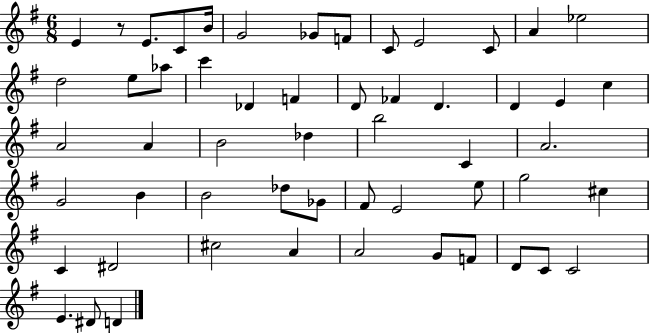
{
  \clef treble
  \numericTimeSignature
  \time 6/8
  \key g \major
  e'4 r8 e'8. c'8 b'16 | g'2 ges'8 f'8 | c'8 e'2 c'8 | a'4 ees''2 | \break d''2 e''8 aes''8 | c'''4 des'4 f'4 | d'8 fes'4 d'4. | d'4 e'4 c''4 | \break a'2 a'4 | b'2 des''4 | b''2 c'4 | a'2. | \break g'2 b'4 | b'2 des''8 ges'8 | fis'8 e'2 e''8 | g''2 cis''4 | \break c'4 dis'2 | cis''2 a'4 | a'2 g'8 f'8 | d'8 c'8 c'2 | \break e'4. dis'8 d'4 | \bar "|."
}